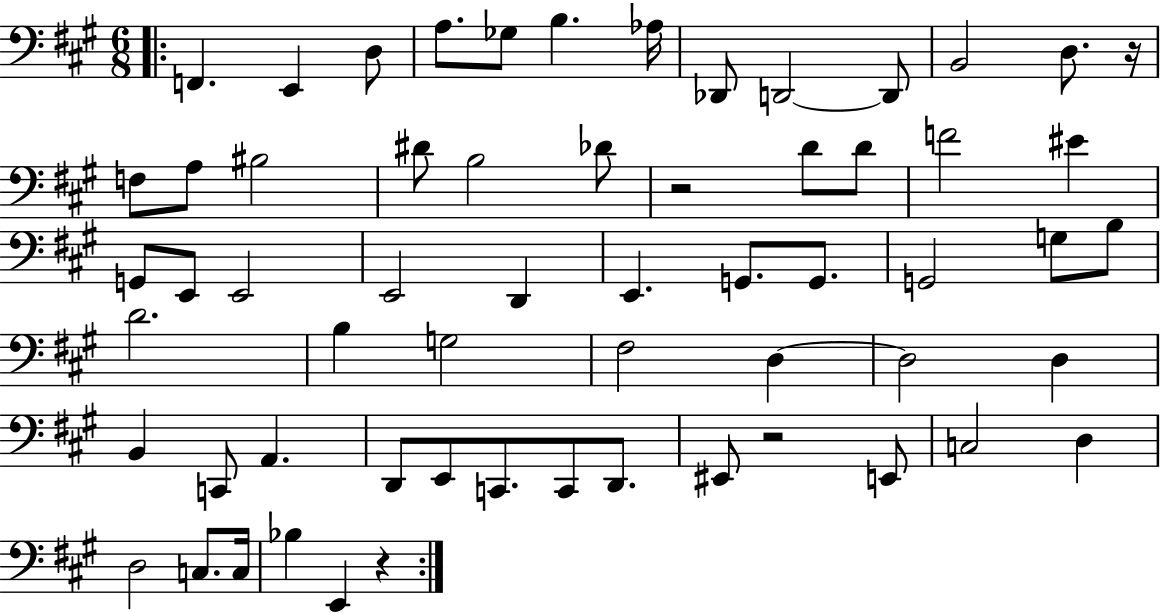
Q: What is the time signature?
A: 6/8